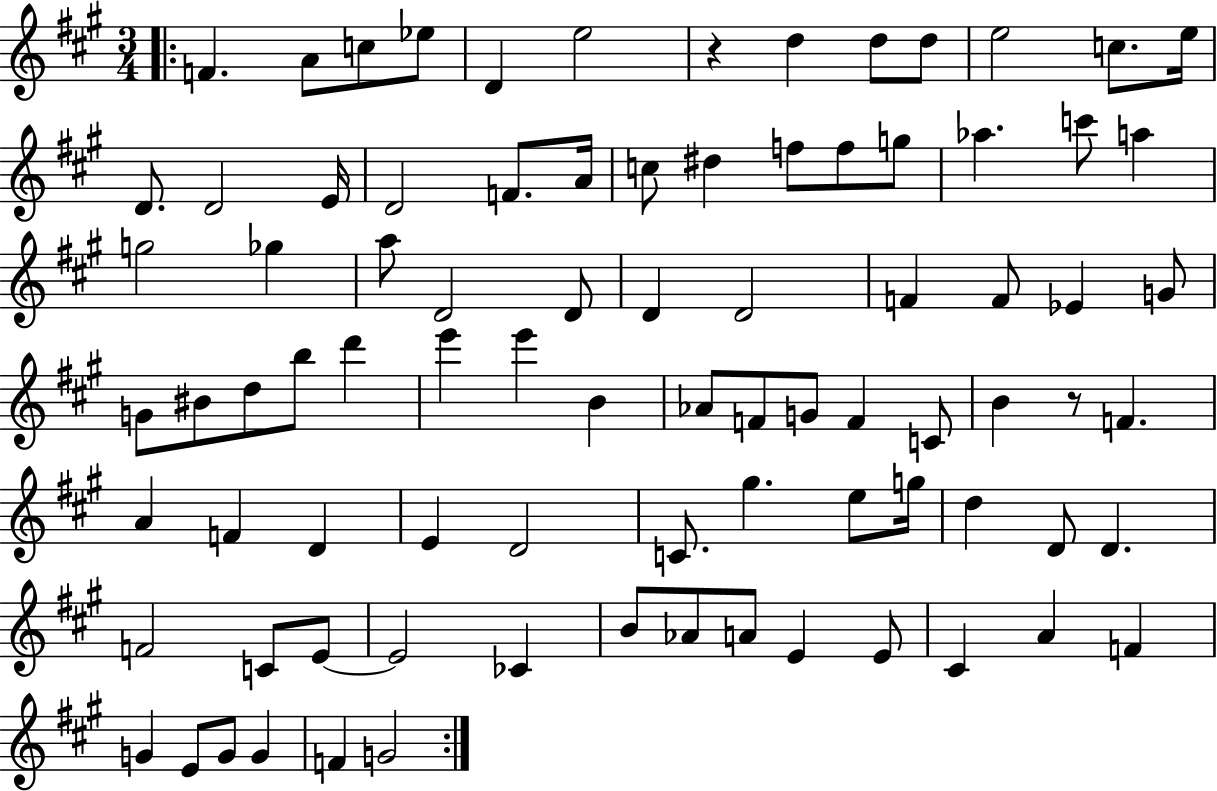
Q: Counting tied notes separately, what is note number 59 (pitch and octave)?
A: G#5